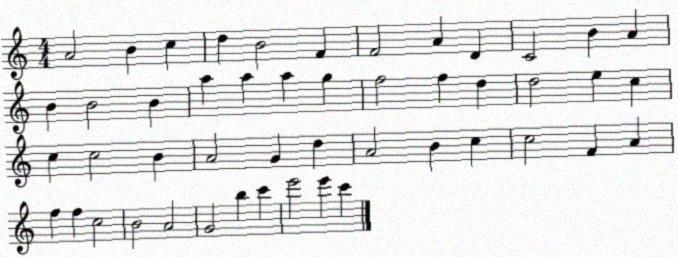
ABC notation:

X:1
T:
M:4/4
L:1/8
K:C
A4 B2 c2 | d2 B4 F2 | F4 A2 D2 | C4 B2 A2 |
B2 B4 B2 | a2 a2 a2 g2 | f4 f2 d2 | d4 e2 c2 |
c2 c4 B2 | A4 G2 d2 | A4 B2 c2 | c4 F2 A2 |
f2 f2 c4 | B4 A4 | G4 b2 c'2 | e'4 e'2 c'2 |]